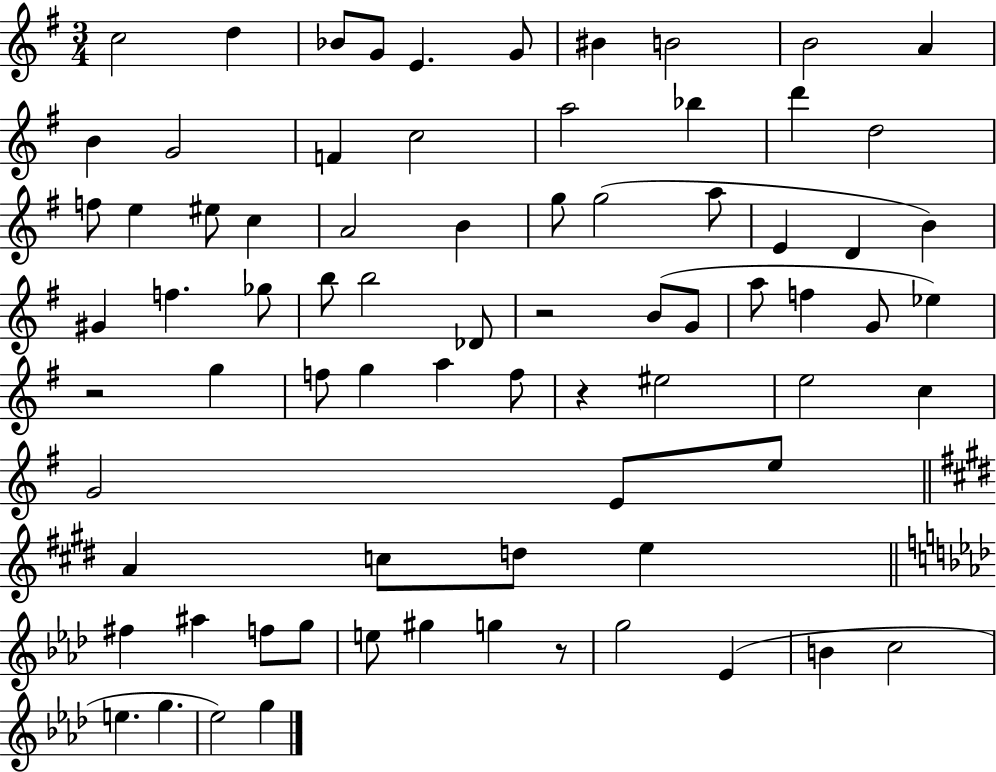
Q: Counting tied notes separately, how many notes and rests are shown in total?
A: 76